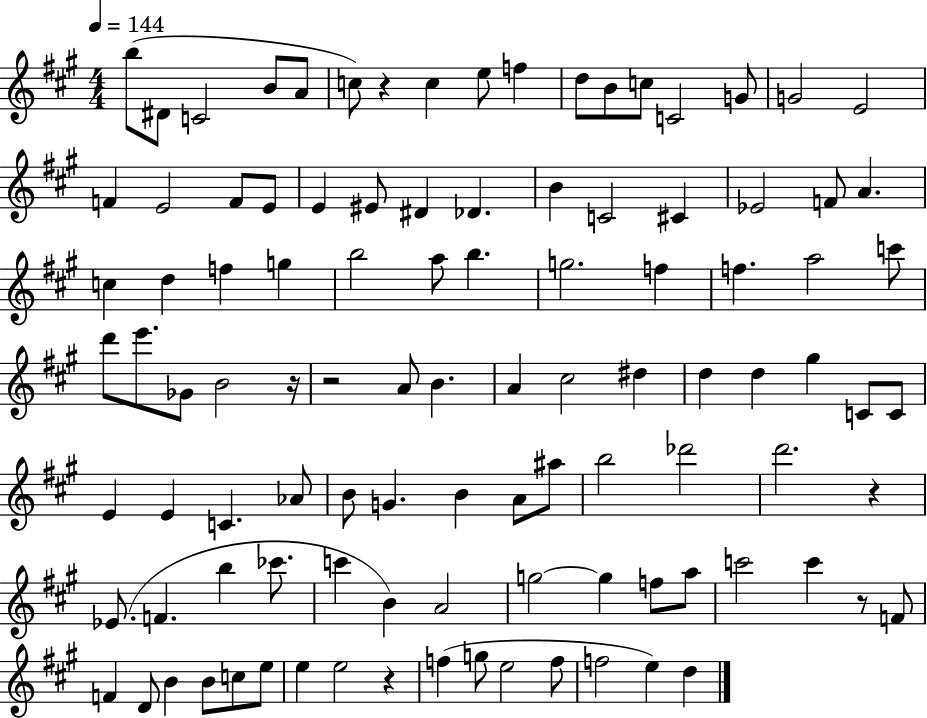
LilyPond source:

{
  \clef treble
  \numericTimeSignature
  \time 4/4
  \key a \major
  \tempo 4 = 144
  b''8( dis'8 c'2 b'8 a'8 | c''8) r4 c''4 e''8 f''4 | d''8 b'8 c''8 c'2 g'8 | g'2 e'2 | \break f'4 e'2 f'8 e'8 | e'4 eis'8 dis'4 des'4. | b'4 c'2 cis'4 | ees'2 f'8 a'4. | \break c''4 d''4 f''4 g''4 | b''2 a''8 b''4. | g''2. f''4 | f''4. a''2 c'''8 | \break d'''8 e'''8. ges'8 b'2 r16 | r2 a'8 b'4. | a'4 cis''2 dis''4 | d''4 d''4 gis''4 c'8 c'8 | \break e'4 e'4 c'4. aes'8 | b'8 g'4. b'4 a'8 ais''8 | b''2 des'''2 | d'''2. r4 | \break ees'8.( f'4. b''4 ces'''8. | c'''4 b'4) a'2 | g''2~ g''4 f''8 a''8 | c'''2 c'''4 r8 f'8 | \break f'4 d'8 b'4 b'8 c''8 e''8 | e''4 e''2 r4 | f''4( g''8 e''2 f''8 | f''2 e''4) d''4 | \break \bar "|."
}